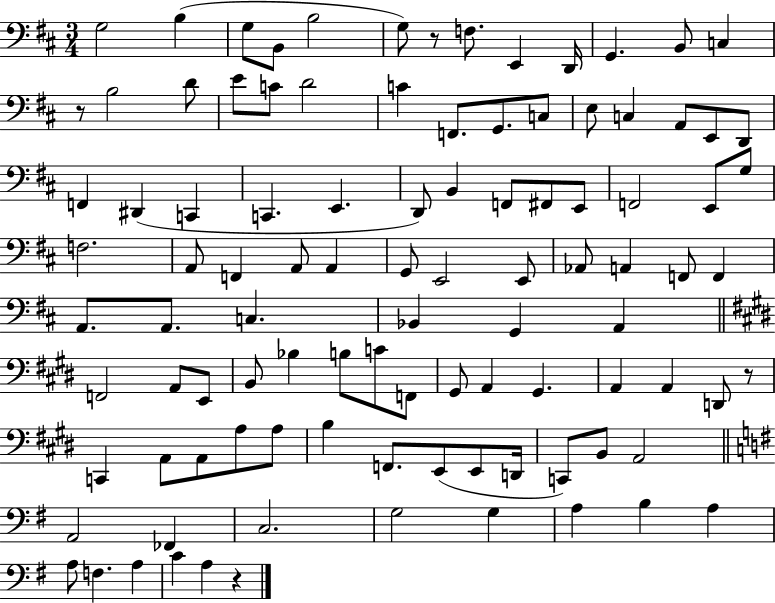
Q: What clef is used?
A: bass